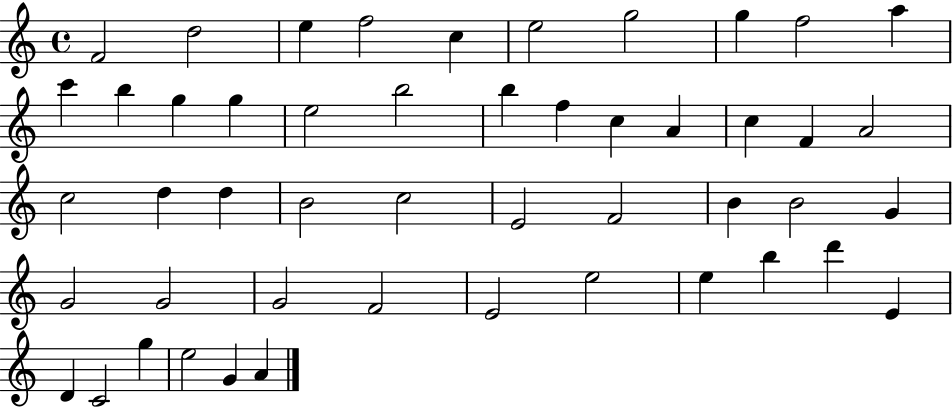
F4/h D5/h E5/q F5/h C5/q E5/h G5/h G5/q F5/h A5/q C6/q B5/q G5/q G5/q E5/h B5/h B5/q F5/q C5/q A4/q C5/q F4/q A4/h C5/h D5/q D5/q B4/h C5/h E4/h F4/h B4/q B4/h G4/q G4/h G4/h G4/h F4/h E4/h E5/h E5/q B5/q D6/q E4/q D4/q C4/h G5/q E5/h G4/q A4/q